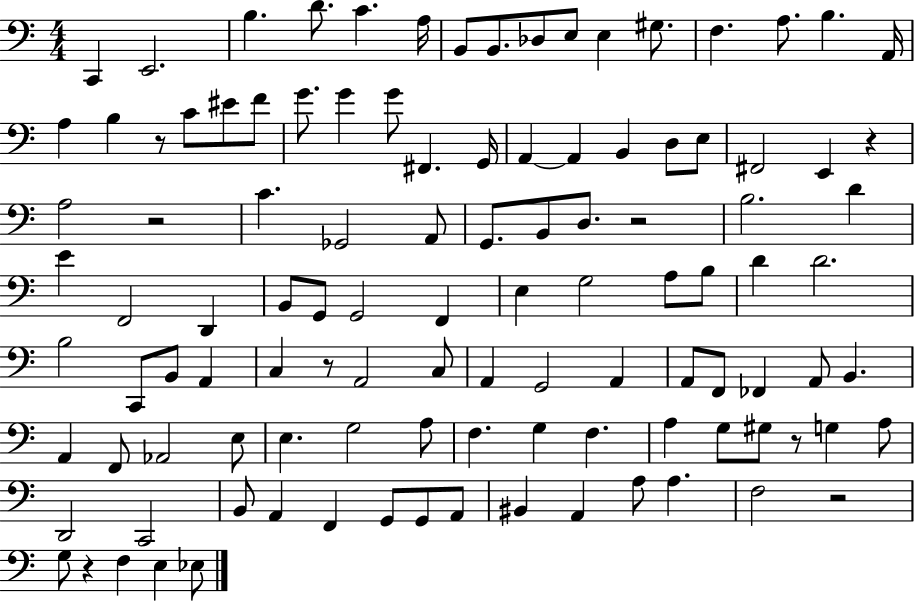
{
  \clef bass
  \numericTimeSignature
  \time 4/4
  \key c \major
  c,4 e,2. | b4. d'8. c'4. a16 | b,8 b,8. des8 e8 e4 gis8. | f4. a8. b4. a,16 | \break a4 b4 r8 c'8 eis'8 f'8 | g'8. g'4 g'8 fis,4. g,16 | a,4~ a,4 b,4 d8 e8 | fis,2 e,4 r4 | \break a2 r2 | c'4. ges,2 a,8 | g,8. b,8 d8. r2 | b2. d'4 | \break e'4 f,2 d,4 | b,8 g,8 g,2 f,4 | e4 g2 a8 b8 | d'4 d'2. | \break b2 c,8 b,8 a,4 | c4 r8 a,2 c8 | a,4 g,2 a,4 | a,8 f,8 fes,4 a,8 b,4. | \break a,4 f,8 aes,2 e8 | e4. g2 a8 | f4. g4 f4. | a4 g8 gis8 r8 g4 a8 | \break d,2 c,2 | b,8 a,4 f,4 g,8 g,8 a,8 | bis,4 a,4 a8 a4. | f2 r2 | \break g8 r4 f4 e4 ees8 | \bar "|."
}